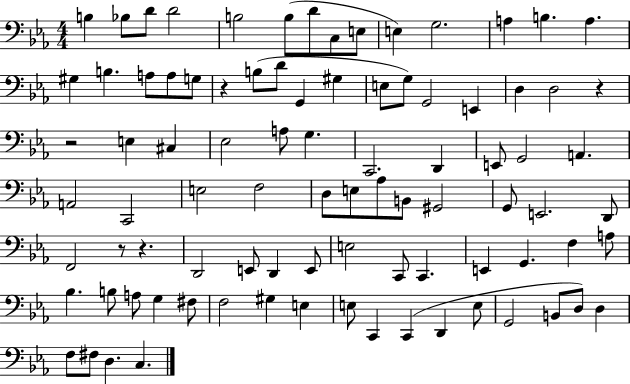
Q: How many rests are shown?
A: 5